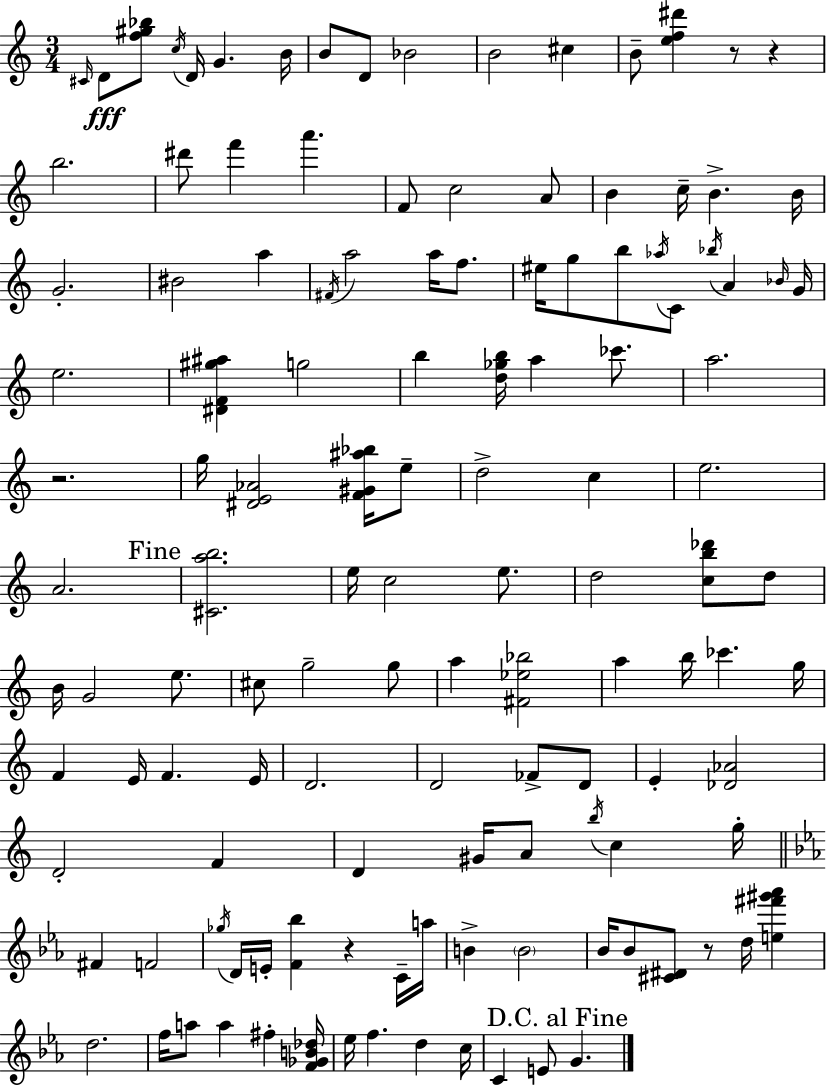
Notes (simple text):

{C#4/s} D4/e [F5,G#5,Bb5]/e {C5/s} D4/s G4/q. B4/s B4/e D4/e Bb4/h B4/h C#5/q B4/e [E5,F5,D#6]/q R/e R/q B5/h. D#6/e F6/q A6/q. F4/e C5/h A4/e B4/q C5/s B4/q. B4/s G4/h. B#4/h A5/q {F#4/s} A5/h A5/s F5/e. E#5/s G5/e B5/e {Ab5/s} C4/e {Bb5/s} A4/q {Bb4/s} G4/s E5/h. [D#4,F4,G#5,A#5]/q G5/h B5/q [D5,Gb5,B5]/s A5/q Cb6/e. A5/h. R/h. G5/s [D#4,E4,Ab4]/h [F4,G#4,A#5,Bb5]/s E5/e D5/h C5/q E5/h. A4/h. [C#4,A5,B5]/h. E5/s C5/h E5/e. D5/h [C5,B5,Db6]/e D5/e B4/s G4/h E5/e. C#5/e G5/h G5/e A5/q [F#4,Eb5,Bb5]/h A5/q B5/s Cb6/q. G5/s F4/q E4/s F4/q. E4/s D4/h. D4/h Fb4/e D4/e E4/q [Db4,Ab4]/h D4/h F4/q D4/q G#4/s A4/e {B5/s} C5/q G5/s F#4/q F4/h {Gb5/s} D4/s E4/s [F4,Bb5]/q R/q C4/s A5/s B4/q B4/h Bb4/s Bb4/e [C#4,D#4]/e R/e D5/s [E5,F#6,G#6,Ab6]/q D5/h. F5/s A5/e A5/q F#5/q [F4,Gb4,B4,Db5]/s Eb5/s F5/q. D5/q C5/s C4/q E4/e G4/q.